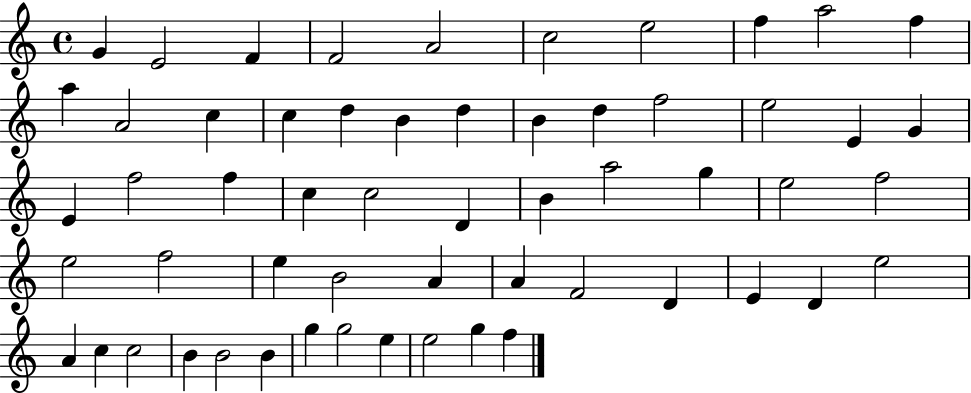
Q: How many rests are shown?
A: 0